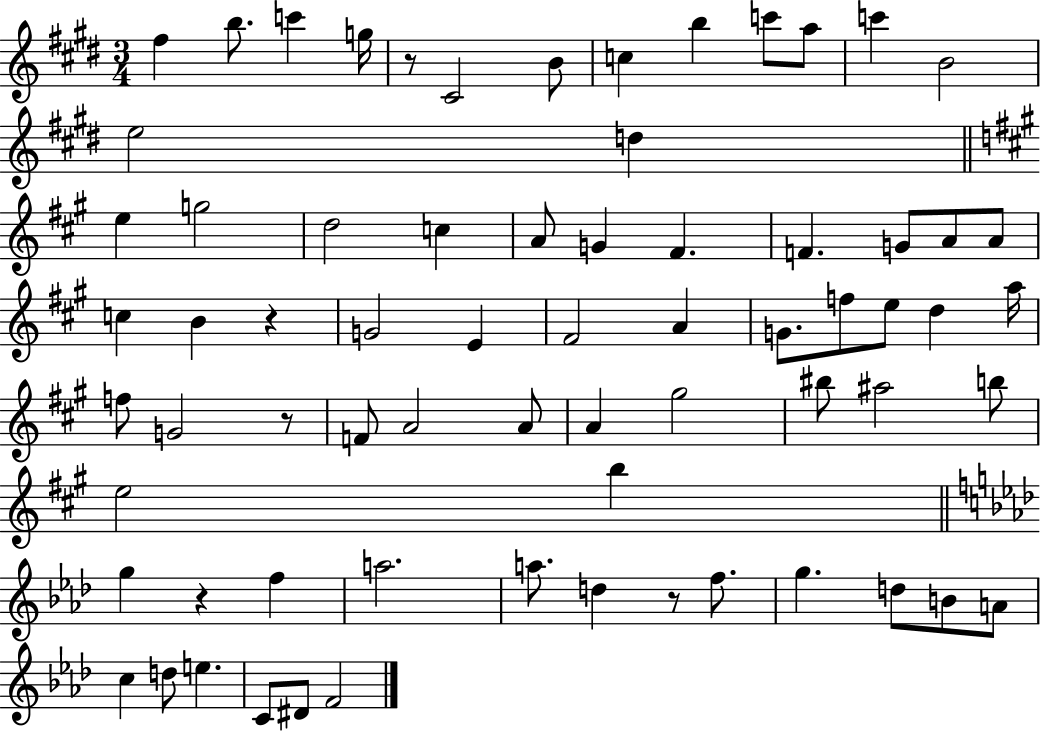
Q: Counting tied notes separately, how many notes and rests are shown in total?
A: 69